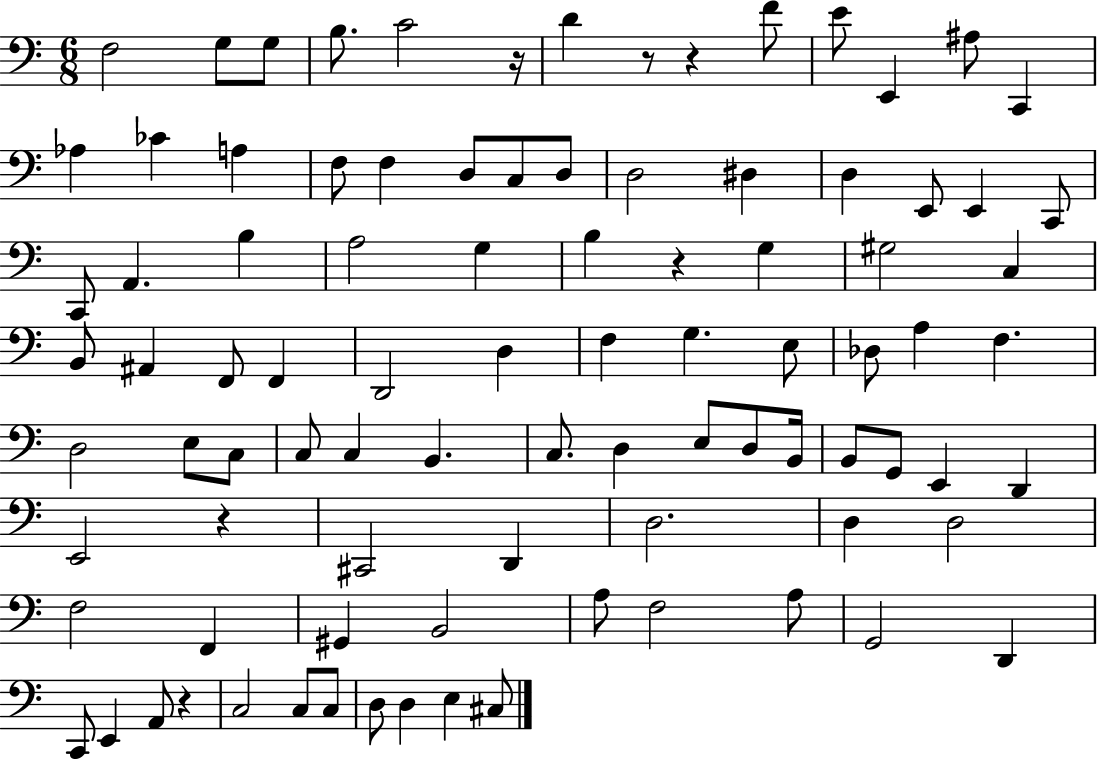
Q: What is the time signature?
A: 6/8